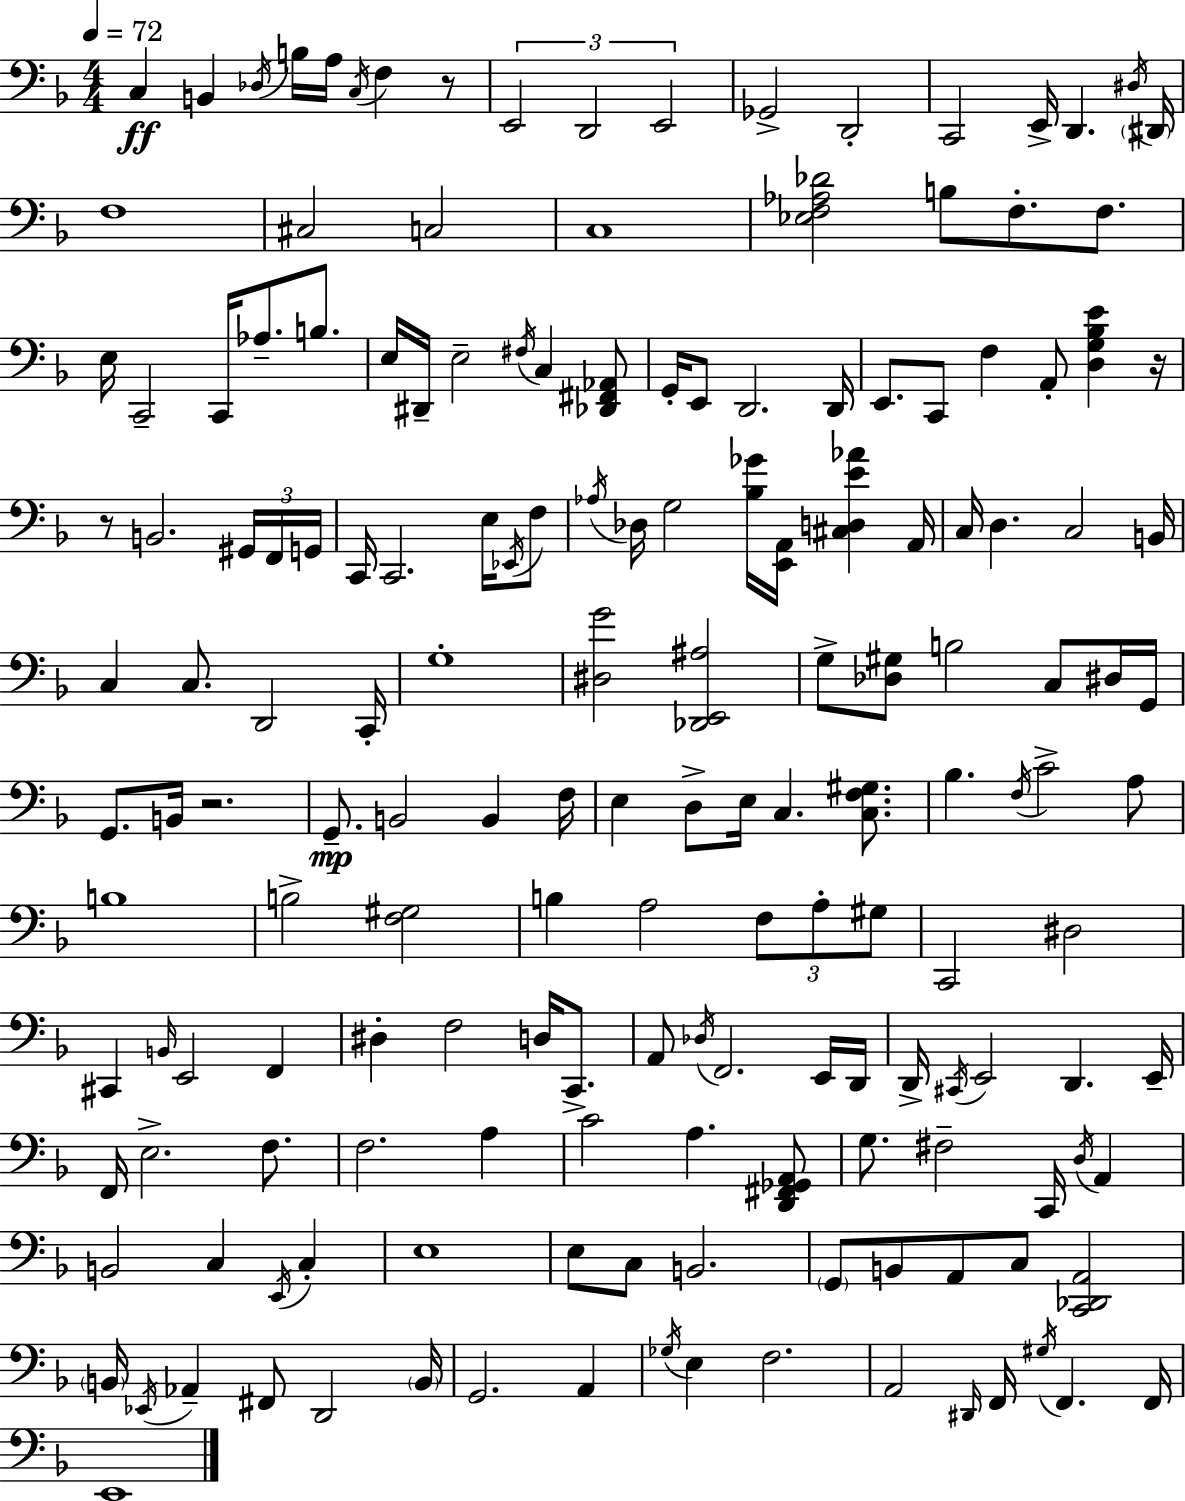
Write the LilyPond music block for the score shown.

{
  \clef bass
  \numericTimeSignature
  \time 4/4
  \key f \major
  \tempo 4 = 72
  c4\ff b,4 \acciaccatura { des16 } b16 a16 \acciaccatura { c16 } f4 r8 | \tuplet 3/2 { e,2 d,2 e,2 } | ges,2-> d,2-. | c,2 e,16-> d,4. \acciaccatura { dis16 } \parenthesize dis,16 | \break f1 | cis2 c2 | c1 | <ees f aes des'>2 b8 f8.-. f8. | \break e16 c,2-- c,16 aes8.-- b8. | e16 dis,16-- e2-- \acciaccatura { fis16 } c4 <des, fis, aes,>8 | g,16-. e,8 d,2. d,16 | e,8. c,8 f4 a,8-. <d g bes e'>4 r16 | \break r8 b,2. \tuplet 3/2 { gis,16 f,16 g,16 } | c,16 c,2. e16 \acciaccatura { ees,16 } f8 | \acciaccatura { aes16 } des16 g2 <bes ges'>16 <e, a,>16 <cis d e' aes'>4 a,16 | c16 d4. c2 b,16 | \break c4 c8. d,2 c,16-. | g1-. | <dis g'>2 <des, e, ais>2 | g8-> <des gis>8 b2 c8 dis16 g,16 | \break g,8. b,16 r2. | g,8.--\mp b,2 b,4 f16 | e4 d8-> e16 c4. <c f gis>8. | bes4. \acciaccatura { f16 } c'2-> a8 | \break b1 | b2-> <f gis>2 | b4 a2 \tuplet 3/2 { f8 a8-. gis8 } | c,2 dis2 | \break cis,4 \grace { b,16 } e,2 f,4 | dis4-. f2 d16 c,8.-> | a,8 \acciaccatura { des16 } f,2. e,16 d,16 | d,16-> \acciaccatura { cis,16 } e,2 d,4. e,16-- | \break f,16 e2.-> f8. | f2. a4 | c'2 a4. <d, fis, ges, a,>8 | g8. fis2-- c,16 \acciaccatura { d16 } a,4 | \break b,2 c4 \acciaccatura { e,16 } c4-. | e1 | e8 c8 b,2. | \parenthesize g,8 b,8 a,8 c8 <c, des, a,>2 | \break \parenthesize b,16 \acciaccatura { ees,16 } aes,4-- fis,8 d,2 \parenthesize b,16 | g,2. a,4 | \acciaccatura { ges16 } e4 f2. | a,2 \grace { dis,16 } f,16 \acciaccatura { gis16 } f,4. f,16 | \break e,1 | \bar "|."
}